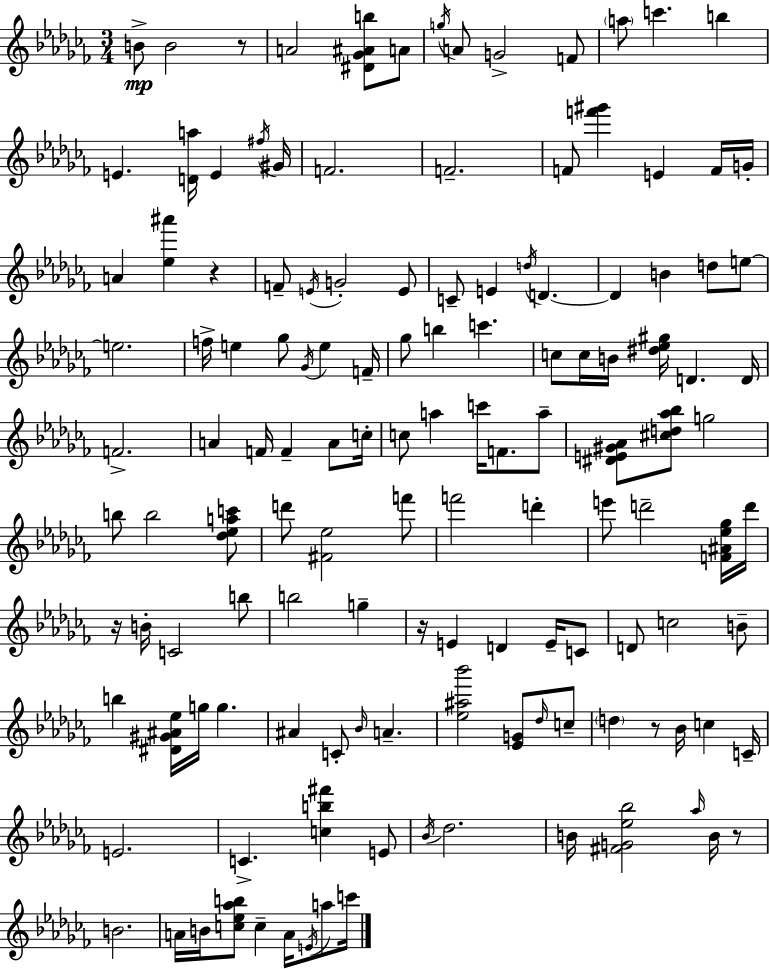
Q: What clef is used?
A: treble